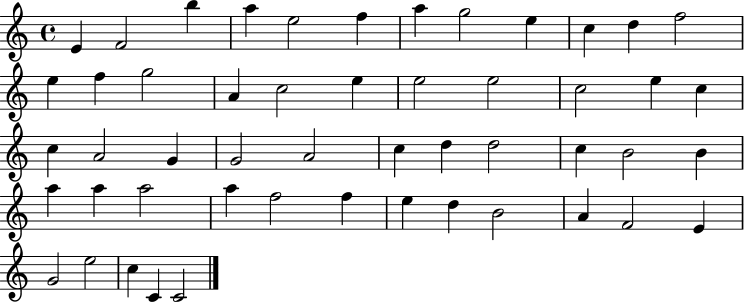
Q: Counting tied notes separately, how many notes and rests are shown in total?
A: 51